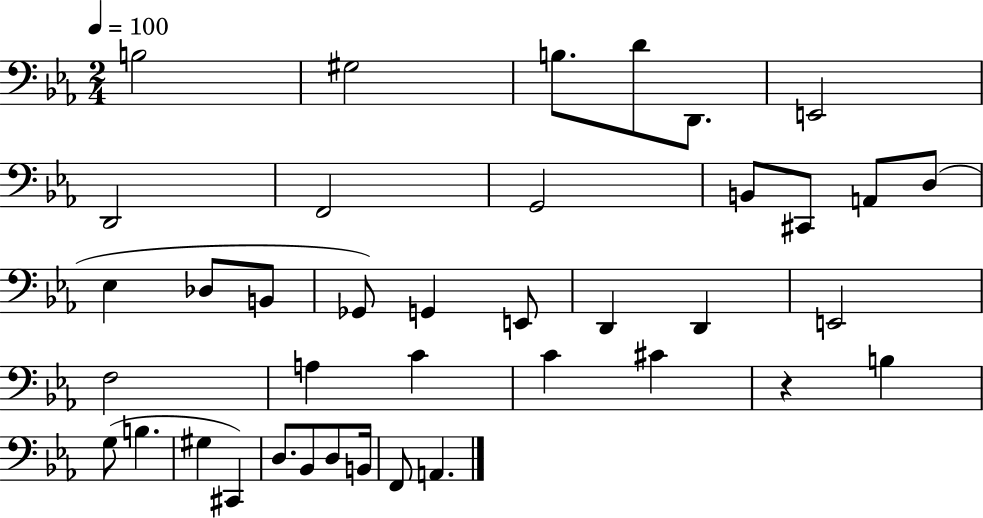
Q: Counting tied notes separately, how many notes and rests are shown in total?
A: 39